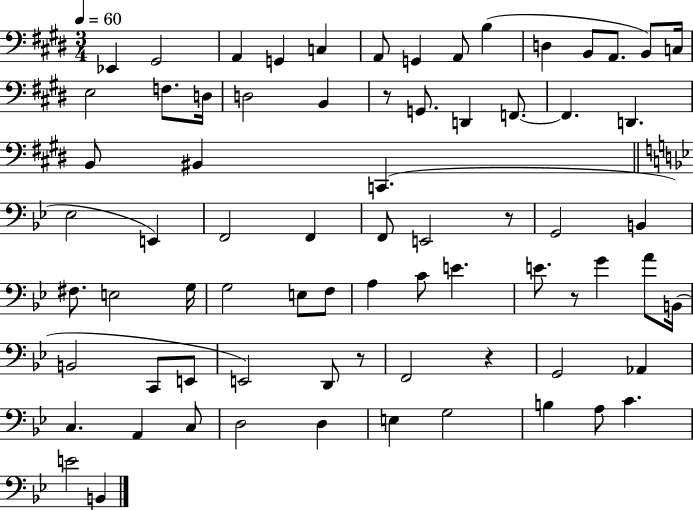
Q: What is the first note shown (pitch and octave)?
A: Eb2